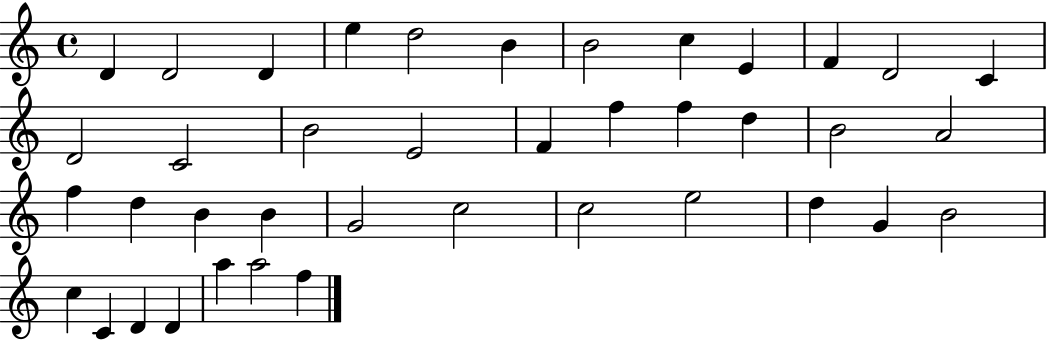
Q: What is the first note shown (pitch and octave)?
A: D4